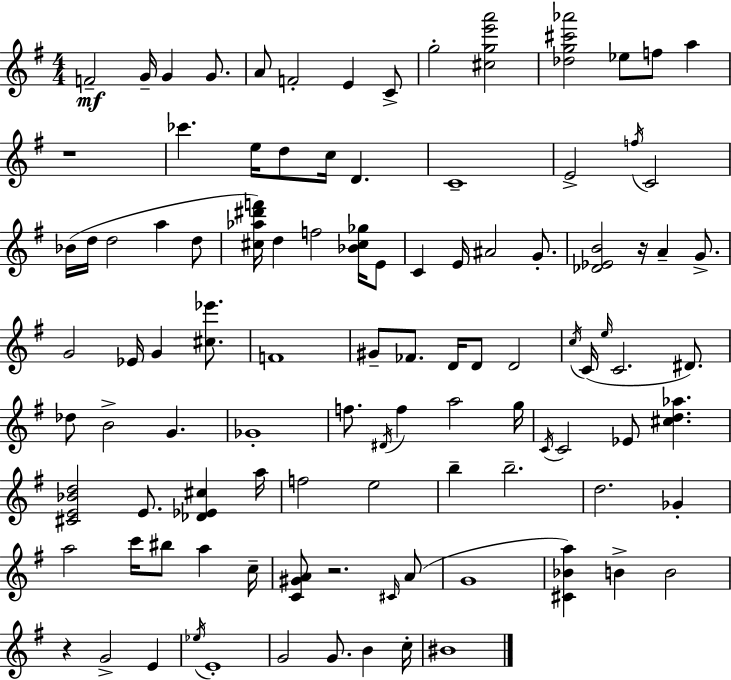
X:1
T:
M:4/4
L:1/8
K:G
!mf!!tenuto!=F4 !tenuto!G/2 G2 G3/2 | A .=F4 E2 !accent!C | .g4 [^cge'a']4 | [_dg^c'_a']4 _e =f =a2 |
z8 | _c'3 e/2 d =c/2 D3 | !tenuto!C8 | !accent!E4 {/=f/2} C4 |
(_B/2 d/2 d4 a2 d | [^c_a^d'=f']/2) =d2 =f4 [_B^c_g]/2 E | C2 E/2 ^A4 .G3/2 | [_D_EB]4 z/2 !tenuto!A2 !accent!G3/2 |
G4 _E/2 G2 [^c_e']3/2 | =F8 | !tenuto!^G _F3/2 D/2 D D4 | {/c/2} (C/2 {e/2} C6 ^D3/2) |
_d !accent!B4 G3 | ._G8 | =f3/2 {/^D/2} =f2 a4 g/2 | {/C/2} C4 _E [^cd_a]3 |
[^CE_Bd]4 E3/2 [_D_E^c]2 a/2 | =f4 e4 | !tenuto!b2 !tenuto!b6 | d6 ._G2 |
a4 c'/2 ^b a2 !tenuto!c/2 | [C^GA] z6 {^C/2} (A | G8 | [^C_Ba]2) !accent!=B2 =B4 |
z2 !accent!G4 E2 | {/_e/2} .=E8 | G4 G3/2 B2 .c/2 | ^B8 |]